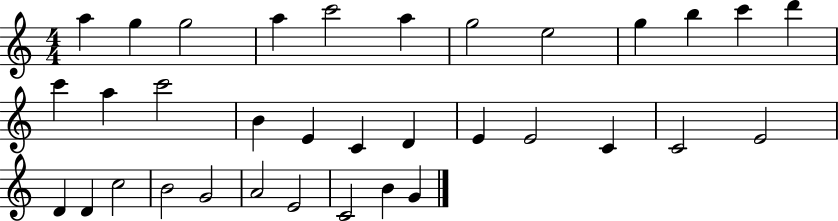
{
  \clef treble
  \numericTimeSignature
  \time 4/4
  \key c \major
  a''4 g''4 g''2 | a''4 c'''2 a''4 | g''2 e''2 | g''4 b''4 c'''4 d'''4 | \break c'''4 a''4 c'''2 | b'4 e'4 c'4 d'4 | e'4 e'2 c'4 | c'2 e'2 | \break d'4 d'4 c''2 | b'2 g'2 | a'2 e'2 | c'2 b'4 g'4 | \break \bar "|."
}